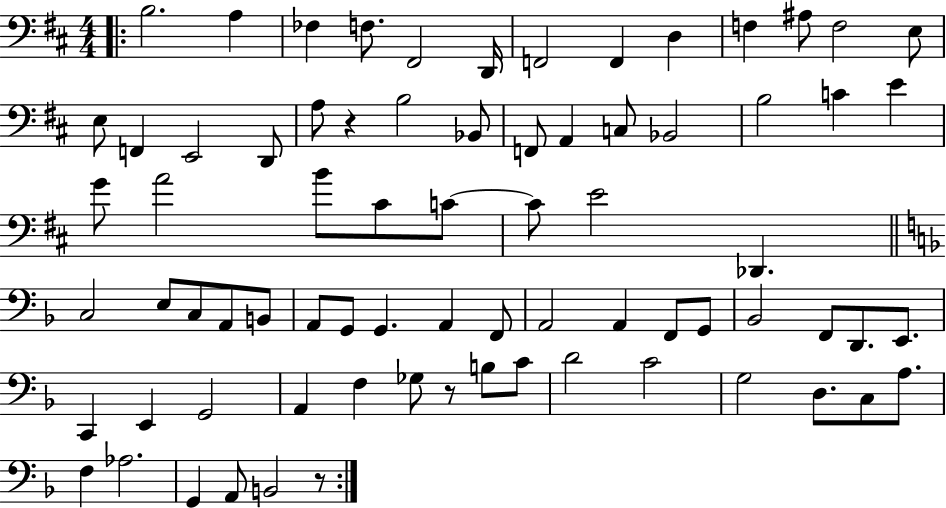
B3/h. A3/q Fb3/q F3/e. F#2/h D2/s F2/h F2/q D3/q F3/q A#3/e F3/h E3/e E3/e F2/q E2/h D2/e A3/e R/q B3/h Bb2/e F2/e A2/q C3/e Bb2/h B3/h C4/q E4/q G4/e A4/h B4/e C#4/e C4/e C4/e E4/h Db2/q. C3/h E3/e C3/e A2/e B2/e A2/e G2/e G2/q. A2/q F2/e A2/h A2/q F2/e G2/e Bb2/h F2/e D2/e. E2/e. C2/q E2/q G2/h A2/q F3/q Gb3/e R/e B3/e C4/e D4/h C4/h G3/h D3/e. C3/e A3/e. F3/q Ab3/h. G2/q A2/e B2/h R/e